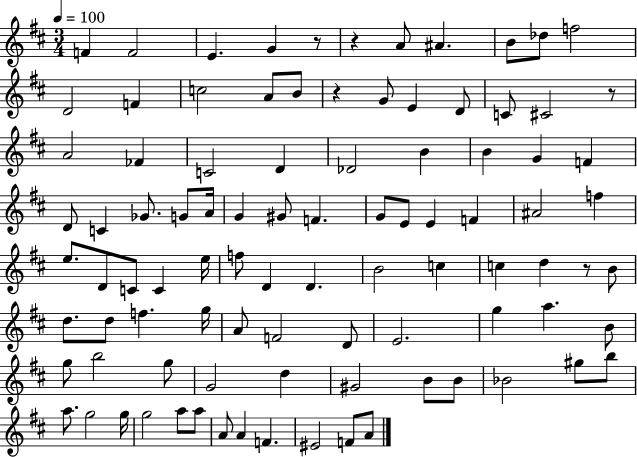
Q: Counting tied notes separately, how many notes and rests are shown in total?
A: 94